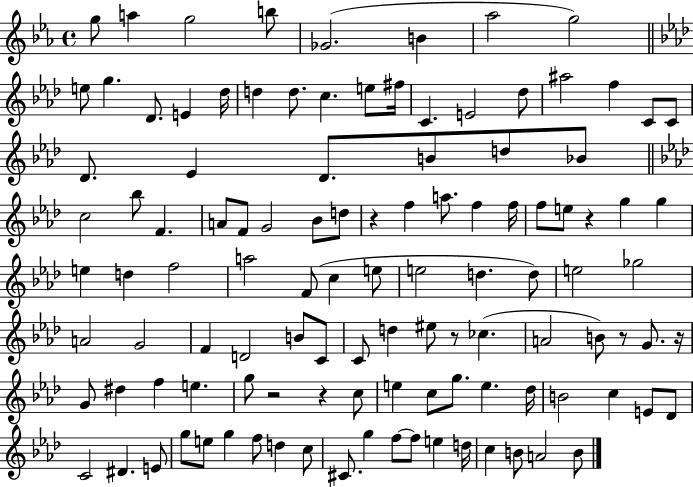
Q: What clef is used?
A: treble